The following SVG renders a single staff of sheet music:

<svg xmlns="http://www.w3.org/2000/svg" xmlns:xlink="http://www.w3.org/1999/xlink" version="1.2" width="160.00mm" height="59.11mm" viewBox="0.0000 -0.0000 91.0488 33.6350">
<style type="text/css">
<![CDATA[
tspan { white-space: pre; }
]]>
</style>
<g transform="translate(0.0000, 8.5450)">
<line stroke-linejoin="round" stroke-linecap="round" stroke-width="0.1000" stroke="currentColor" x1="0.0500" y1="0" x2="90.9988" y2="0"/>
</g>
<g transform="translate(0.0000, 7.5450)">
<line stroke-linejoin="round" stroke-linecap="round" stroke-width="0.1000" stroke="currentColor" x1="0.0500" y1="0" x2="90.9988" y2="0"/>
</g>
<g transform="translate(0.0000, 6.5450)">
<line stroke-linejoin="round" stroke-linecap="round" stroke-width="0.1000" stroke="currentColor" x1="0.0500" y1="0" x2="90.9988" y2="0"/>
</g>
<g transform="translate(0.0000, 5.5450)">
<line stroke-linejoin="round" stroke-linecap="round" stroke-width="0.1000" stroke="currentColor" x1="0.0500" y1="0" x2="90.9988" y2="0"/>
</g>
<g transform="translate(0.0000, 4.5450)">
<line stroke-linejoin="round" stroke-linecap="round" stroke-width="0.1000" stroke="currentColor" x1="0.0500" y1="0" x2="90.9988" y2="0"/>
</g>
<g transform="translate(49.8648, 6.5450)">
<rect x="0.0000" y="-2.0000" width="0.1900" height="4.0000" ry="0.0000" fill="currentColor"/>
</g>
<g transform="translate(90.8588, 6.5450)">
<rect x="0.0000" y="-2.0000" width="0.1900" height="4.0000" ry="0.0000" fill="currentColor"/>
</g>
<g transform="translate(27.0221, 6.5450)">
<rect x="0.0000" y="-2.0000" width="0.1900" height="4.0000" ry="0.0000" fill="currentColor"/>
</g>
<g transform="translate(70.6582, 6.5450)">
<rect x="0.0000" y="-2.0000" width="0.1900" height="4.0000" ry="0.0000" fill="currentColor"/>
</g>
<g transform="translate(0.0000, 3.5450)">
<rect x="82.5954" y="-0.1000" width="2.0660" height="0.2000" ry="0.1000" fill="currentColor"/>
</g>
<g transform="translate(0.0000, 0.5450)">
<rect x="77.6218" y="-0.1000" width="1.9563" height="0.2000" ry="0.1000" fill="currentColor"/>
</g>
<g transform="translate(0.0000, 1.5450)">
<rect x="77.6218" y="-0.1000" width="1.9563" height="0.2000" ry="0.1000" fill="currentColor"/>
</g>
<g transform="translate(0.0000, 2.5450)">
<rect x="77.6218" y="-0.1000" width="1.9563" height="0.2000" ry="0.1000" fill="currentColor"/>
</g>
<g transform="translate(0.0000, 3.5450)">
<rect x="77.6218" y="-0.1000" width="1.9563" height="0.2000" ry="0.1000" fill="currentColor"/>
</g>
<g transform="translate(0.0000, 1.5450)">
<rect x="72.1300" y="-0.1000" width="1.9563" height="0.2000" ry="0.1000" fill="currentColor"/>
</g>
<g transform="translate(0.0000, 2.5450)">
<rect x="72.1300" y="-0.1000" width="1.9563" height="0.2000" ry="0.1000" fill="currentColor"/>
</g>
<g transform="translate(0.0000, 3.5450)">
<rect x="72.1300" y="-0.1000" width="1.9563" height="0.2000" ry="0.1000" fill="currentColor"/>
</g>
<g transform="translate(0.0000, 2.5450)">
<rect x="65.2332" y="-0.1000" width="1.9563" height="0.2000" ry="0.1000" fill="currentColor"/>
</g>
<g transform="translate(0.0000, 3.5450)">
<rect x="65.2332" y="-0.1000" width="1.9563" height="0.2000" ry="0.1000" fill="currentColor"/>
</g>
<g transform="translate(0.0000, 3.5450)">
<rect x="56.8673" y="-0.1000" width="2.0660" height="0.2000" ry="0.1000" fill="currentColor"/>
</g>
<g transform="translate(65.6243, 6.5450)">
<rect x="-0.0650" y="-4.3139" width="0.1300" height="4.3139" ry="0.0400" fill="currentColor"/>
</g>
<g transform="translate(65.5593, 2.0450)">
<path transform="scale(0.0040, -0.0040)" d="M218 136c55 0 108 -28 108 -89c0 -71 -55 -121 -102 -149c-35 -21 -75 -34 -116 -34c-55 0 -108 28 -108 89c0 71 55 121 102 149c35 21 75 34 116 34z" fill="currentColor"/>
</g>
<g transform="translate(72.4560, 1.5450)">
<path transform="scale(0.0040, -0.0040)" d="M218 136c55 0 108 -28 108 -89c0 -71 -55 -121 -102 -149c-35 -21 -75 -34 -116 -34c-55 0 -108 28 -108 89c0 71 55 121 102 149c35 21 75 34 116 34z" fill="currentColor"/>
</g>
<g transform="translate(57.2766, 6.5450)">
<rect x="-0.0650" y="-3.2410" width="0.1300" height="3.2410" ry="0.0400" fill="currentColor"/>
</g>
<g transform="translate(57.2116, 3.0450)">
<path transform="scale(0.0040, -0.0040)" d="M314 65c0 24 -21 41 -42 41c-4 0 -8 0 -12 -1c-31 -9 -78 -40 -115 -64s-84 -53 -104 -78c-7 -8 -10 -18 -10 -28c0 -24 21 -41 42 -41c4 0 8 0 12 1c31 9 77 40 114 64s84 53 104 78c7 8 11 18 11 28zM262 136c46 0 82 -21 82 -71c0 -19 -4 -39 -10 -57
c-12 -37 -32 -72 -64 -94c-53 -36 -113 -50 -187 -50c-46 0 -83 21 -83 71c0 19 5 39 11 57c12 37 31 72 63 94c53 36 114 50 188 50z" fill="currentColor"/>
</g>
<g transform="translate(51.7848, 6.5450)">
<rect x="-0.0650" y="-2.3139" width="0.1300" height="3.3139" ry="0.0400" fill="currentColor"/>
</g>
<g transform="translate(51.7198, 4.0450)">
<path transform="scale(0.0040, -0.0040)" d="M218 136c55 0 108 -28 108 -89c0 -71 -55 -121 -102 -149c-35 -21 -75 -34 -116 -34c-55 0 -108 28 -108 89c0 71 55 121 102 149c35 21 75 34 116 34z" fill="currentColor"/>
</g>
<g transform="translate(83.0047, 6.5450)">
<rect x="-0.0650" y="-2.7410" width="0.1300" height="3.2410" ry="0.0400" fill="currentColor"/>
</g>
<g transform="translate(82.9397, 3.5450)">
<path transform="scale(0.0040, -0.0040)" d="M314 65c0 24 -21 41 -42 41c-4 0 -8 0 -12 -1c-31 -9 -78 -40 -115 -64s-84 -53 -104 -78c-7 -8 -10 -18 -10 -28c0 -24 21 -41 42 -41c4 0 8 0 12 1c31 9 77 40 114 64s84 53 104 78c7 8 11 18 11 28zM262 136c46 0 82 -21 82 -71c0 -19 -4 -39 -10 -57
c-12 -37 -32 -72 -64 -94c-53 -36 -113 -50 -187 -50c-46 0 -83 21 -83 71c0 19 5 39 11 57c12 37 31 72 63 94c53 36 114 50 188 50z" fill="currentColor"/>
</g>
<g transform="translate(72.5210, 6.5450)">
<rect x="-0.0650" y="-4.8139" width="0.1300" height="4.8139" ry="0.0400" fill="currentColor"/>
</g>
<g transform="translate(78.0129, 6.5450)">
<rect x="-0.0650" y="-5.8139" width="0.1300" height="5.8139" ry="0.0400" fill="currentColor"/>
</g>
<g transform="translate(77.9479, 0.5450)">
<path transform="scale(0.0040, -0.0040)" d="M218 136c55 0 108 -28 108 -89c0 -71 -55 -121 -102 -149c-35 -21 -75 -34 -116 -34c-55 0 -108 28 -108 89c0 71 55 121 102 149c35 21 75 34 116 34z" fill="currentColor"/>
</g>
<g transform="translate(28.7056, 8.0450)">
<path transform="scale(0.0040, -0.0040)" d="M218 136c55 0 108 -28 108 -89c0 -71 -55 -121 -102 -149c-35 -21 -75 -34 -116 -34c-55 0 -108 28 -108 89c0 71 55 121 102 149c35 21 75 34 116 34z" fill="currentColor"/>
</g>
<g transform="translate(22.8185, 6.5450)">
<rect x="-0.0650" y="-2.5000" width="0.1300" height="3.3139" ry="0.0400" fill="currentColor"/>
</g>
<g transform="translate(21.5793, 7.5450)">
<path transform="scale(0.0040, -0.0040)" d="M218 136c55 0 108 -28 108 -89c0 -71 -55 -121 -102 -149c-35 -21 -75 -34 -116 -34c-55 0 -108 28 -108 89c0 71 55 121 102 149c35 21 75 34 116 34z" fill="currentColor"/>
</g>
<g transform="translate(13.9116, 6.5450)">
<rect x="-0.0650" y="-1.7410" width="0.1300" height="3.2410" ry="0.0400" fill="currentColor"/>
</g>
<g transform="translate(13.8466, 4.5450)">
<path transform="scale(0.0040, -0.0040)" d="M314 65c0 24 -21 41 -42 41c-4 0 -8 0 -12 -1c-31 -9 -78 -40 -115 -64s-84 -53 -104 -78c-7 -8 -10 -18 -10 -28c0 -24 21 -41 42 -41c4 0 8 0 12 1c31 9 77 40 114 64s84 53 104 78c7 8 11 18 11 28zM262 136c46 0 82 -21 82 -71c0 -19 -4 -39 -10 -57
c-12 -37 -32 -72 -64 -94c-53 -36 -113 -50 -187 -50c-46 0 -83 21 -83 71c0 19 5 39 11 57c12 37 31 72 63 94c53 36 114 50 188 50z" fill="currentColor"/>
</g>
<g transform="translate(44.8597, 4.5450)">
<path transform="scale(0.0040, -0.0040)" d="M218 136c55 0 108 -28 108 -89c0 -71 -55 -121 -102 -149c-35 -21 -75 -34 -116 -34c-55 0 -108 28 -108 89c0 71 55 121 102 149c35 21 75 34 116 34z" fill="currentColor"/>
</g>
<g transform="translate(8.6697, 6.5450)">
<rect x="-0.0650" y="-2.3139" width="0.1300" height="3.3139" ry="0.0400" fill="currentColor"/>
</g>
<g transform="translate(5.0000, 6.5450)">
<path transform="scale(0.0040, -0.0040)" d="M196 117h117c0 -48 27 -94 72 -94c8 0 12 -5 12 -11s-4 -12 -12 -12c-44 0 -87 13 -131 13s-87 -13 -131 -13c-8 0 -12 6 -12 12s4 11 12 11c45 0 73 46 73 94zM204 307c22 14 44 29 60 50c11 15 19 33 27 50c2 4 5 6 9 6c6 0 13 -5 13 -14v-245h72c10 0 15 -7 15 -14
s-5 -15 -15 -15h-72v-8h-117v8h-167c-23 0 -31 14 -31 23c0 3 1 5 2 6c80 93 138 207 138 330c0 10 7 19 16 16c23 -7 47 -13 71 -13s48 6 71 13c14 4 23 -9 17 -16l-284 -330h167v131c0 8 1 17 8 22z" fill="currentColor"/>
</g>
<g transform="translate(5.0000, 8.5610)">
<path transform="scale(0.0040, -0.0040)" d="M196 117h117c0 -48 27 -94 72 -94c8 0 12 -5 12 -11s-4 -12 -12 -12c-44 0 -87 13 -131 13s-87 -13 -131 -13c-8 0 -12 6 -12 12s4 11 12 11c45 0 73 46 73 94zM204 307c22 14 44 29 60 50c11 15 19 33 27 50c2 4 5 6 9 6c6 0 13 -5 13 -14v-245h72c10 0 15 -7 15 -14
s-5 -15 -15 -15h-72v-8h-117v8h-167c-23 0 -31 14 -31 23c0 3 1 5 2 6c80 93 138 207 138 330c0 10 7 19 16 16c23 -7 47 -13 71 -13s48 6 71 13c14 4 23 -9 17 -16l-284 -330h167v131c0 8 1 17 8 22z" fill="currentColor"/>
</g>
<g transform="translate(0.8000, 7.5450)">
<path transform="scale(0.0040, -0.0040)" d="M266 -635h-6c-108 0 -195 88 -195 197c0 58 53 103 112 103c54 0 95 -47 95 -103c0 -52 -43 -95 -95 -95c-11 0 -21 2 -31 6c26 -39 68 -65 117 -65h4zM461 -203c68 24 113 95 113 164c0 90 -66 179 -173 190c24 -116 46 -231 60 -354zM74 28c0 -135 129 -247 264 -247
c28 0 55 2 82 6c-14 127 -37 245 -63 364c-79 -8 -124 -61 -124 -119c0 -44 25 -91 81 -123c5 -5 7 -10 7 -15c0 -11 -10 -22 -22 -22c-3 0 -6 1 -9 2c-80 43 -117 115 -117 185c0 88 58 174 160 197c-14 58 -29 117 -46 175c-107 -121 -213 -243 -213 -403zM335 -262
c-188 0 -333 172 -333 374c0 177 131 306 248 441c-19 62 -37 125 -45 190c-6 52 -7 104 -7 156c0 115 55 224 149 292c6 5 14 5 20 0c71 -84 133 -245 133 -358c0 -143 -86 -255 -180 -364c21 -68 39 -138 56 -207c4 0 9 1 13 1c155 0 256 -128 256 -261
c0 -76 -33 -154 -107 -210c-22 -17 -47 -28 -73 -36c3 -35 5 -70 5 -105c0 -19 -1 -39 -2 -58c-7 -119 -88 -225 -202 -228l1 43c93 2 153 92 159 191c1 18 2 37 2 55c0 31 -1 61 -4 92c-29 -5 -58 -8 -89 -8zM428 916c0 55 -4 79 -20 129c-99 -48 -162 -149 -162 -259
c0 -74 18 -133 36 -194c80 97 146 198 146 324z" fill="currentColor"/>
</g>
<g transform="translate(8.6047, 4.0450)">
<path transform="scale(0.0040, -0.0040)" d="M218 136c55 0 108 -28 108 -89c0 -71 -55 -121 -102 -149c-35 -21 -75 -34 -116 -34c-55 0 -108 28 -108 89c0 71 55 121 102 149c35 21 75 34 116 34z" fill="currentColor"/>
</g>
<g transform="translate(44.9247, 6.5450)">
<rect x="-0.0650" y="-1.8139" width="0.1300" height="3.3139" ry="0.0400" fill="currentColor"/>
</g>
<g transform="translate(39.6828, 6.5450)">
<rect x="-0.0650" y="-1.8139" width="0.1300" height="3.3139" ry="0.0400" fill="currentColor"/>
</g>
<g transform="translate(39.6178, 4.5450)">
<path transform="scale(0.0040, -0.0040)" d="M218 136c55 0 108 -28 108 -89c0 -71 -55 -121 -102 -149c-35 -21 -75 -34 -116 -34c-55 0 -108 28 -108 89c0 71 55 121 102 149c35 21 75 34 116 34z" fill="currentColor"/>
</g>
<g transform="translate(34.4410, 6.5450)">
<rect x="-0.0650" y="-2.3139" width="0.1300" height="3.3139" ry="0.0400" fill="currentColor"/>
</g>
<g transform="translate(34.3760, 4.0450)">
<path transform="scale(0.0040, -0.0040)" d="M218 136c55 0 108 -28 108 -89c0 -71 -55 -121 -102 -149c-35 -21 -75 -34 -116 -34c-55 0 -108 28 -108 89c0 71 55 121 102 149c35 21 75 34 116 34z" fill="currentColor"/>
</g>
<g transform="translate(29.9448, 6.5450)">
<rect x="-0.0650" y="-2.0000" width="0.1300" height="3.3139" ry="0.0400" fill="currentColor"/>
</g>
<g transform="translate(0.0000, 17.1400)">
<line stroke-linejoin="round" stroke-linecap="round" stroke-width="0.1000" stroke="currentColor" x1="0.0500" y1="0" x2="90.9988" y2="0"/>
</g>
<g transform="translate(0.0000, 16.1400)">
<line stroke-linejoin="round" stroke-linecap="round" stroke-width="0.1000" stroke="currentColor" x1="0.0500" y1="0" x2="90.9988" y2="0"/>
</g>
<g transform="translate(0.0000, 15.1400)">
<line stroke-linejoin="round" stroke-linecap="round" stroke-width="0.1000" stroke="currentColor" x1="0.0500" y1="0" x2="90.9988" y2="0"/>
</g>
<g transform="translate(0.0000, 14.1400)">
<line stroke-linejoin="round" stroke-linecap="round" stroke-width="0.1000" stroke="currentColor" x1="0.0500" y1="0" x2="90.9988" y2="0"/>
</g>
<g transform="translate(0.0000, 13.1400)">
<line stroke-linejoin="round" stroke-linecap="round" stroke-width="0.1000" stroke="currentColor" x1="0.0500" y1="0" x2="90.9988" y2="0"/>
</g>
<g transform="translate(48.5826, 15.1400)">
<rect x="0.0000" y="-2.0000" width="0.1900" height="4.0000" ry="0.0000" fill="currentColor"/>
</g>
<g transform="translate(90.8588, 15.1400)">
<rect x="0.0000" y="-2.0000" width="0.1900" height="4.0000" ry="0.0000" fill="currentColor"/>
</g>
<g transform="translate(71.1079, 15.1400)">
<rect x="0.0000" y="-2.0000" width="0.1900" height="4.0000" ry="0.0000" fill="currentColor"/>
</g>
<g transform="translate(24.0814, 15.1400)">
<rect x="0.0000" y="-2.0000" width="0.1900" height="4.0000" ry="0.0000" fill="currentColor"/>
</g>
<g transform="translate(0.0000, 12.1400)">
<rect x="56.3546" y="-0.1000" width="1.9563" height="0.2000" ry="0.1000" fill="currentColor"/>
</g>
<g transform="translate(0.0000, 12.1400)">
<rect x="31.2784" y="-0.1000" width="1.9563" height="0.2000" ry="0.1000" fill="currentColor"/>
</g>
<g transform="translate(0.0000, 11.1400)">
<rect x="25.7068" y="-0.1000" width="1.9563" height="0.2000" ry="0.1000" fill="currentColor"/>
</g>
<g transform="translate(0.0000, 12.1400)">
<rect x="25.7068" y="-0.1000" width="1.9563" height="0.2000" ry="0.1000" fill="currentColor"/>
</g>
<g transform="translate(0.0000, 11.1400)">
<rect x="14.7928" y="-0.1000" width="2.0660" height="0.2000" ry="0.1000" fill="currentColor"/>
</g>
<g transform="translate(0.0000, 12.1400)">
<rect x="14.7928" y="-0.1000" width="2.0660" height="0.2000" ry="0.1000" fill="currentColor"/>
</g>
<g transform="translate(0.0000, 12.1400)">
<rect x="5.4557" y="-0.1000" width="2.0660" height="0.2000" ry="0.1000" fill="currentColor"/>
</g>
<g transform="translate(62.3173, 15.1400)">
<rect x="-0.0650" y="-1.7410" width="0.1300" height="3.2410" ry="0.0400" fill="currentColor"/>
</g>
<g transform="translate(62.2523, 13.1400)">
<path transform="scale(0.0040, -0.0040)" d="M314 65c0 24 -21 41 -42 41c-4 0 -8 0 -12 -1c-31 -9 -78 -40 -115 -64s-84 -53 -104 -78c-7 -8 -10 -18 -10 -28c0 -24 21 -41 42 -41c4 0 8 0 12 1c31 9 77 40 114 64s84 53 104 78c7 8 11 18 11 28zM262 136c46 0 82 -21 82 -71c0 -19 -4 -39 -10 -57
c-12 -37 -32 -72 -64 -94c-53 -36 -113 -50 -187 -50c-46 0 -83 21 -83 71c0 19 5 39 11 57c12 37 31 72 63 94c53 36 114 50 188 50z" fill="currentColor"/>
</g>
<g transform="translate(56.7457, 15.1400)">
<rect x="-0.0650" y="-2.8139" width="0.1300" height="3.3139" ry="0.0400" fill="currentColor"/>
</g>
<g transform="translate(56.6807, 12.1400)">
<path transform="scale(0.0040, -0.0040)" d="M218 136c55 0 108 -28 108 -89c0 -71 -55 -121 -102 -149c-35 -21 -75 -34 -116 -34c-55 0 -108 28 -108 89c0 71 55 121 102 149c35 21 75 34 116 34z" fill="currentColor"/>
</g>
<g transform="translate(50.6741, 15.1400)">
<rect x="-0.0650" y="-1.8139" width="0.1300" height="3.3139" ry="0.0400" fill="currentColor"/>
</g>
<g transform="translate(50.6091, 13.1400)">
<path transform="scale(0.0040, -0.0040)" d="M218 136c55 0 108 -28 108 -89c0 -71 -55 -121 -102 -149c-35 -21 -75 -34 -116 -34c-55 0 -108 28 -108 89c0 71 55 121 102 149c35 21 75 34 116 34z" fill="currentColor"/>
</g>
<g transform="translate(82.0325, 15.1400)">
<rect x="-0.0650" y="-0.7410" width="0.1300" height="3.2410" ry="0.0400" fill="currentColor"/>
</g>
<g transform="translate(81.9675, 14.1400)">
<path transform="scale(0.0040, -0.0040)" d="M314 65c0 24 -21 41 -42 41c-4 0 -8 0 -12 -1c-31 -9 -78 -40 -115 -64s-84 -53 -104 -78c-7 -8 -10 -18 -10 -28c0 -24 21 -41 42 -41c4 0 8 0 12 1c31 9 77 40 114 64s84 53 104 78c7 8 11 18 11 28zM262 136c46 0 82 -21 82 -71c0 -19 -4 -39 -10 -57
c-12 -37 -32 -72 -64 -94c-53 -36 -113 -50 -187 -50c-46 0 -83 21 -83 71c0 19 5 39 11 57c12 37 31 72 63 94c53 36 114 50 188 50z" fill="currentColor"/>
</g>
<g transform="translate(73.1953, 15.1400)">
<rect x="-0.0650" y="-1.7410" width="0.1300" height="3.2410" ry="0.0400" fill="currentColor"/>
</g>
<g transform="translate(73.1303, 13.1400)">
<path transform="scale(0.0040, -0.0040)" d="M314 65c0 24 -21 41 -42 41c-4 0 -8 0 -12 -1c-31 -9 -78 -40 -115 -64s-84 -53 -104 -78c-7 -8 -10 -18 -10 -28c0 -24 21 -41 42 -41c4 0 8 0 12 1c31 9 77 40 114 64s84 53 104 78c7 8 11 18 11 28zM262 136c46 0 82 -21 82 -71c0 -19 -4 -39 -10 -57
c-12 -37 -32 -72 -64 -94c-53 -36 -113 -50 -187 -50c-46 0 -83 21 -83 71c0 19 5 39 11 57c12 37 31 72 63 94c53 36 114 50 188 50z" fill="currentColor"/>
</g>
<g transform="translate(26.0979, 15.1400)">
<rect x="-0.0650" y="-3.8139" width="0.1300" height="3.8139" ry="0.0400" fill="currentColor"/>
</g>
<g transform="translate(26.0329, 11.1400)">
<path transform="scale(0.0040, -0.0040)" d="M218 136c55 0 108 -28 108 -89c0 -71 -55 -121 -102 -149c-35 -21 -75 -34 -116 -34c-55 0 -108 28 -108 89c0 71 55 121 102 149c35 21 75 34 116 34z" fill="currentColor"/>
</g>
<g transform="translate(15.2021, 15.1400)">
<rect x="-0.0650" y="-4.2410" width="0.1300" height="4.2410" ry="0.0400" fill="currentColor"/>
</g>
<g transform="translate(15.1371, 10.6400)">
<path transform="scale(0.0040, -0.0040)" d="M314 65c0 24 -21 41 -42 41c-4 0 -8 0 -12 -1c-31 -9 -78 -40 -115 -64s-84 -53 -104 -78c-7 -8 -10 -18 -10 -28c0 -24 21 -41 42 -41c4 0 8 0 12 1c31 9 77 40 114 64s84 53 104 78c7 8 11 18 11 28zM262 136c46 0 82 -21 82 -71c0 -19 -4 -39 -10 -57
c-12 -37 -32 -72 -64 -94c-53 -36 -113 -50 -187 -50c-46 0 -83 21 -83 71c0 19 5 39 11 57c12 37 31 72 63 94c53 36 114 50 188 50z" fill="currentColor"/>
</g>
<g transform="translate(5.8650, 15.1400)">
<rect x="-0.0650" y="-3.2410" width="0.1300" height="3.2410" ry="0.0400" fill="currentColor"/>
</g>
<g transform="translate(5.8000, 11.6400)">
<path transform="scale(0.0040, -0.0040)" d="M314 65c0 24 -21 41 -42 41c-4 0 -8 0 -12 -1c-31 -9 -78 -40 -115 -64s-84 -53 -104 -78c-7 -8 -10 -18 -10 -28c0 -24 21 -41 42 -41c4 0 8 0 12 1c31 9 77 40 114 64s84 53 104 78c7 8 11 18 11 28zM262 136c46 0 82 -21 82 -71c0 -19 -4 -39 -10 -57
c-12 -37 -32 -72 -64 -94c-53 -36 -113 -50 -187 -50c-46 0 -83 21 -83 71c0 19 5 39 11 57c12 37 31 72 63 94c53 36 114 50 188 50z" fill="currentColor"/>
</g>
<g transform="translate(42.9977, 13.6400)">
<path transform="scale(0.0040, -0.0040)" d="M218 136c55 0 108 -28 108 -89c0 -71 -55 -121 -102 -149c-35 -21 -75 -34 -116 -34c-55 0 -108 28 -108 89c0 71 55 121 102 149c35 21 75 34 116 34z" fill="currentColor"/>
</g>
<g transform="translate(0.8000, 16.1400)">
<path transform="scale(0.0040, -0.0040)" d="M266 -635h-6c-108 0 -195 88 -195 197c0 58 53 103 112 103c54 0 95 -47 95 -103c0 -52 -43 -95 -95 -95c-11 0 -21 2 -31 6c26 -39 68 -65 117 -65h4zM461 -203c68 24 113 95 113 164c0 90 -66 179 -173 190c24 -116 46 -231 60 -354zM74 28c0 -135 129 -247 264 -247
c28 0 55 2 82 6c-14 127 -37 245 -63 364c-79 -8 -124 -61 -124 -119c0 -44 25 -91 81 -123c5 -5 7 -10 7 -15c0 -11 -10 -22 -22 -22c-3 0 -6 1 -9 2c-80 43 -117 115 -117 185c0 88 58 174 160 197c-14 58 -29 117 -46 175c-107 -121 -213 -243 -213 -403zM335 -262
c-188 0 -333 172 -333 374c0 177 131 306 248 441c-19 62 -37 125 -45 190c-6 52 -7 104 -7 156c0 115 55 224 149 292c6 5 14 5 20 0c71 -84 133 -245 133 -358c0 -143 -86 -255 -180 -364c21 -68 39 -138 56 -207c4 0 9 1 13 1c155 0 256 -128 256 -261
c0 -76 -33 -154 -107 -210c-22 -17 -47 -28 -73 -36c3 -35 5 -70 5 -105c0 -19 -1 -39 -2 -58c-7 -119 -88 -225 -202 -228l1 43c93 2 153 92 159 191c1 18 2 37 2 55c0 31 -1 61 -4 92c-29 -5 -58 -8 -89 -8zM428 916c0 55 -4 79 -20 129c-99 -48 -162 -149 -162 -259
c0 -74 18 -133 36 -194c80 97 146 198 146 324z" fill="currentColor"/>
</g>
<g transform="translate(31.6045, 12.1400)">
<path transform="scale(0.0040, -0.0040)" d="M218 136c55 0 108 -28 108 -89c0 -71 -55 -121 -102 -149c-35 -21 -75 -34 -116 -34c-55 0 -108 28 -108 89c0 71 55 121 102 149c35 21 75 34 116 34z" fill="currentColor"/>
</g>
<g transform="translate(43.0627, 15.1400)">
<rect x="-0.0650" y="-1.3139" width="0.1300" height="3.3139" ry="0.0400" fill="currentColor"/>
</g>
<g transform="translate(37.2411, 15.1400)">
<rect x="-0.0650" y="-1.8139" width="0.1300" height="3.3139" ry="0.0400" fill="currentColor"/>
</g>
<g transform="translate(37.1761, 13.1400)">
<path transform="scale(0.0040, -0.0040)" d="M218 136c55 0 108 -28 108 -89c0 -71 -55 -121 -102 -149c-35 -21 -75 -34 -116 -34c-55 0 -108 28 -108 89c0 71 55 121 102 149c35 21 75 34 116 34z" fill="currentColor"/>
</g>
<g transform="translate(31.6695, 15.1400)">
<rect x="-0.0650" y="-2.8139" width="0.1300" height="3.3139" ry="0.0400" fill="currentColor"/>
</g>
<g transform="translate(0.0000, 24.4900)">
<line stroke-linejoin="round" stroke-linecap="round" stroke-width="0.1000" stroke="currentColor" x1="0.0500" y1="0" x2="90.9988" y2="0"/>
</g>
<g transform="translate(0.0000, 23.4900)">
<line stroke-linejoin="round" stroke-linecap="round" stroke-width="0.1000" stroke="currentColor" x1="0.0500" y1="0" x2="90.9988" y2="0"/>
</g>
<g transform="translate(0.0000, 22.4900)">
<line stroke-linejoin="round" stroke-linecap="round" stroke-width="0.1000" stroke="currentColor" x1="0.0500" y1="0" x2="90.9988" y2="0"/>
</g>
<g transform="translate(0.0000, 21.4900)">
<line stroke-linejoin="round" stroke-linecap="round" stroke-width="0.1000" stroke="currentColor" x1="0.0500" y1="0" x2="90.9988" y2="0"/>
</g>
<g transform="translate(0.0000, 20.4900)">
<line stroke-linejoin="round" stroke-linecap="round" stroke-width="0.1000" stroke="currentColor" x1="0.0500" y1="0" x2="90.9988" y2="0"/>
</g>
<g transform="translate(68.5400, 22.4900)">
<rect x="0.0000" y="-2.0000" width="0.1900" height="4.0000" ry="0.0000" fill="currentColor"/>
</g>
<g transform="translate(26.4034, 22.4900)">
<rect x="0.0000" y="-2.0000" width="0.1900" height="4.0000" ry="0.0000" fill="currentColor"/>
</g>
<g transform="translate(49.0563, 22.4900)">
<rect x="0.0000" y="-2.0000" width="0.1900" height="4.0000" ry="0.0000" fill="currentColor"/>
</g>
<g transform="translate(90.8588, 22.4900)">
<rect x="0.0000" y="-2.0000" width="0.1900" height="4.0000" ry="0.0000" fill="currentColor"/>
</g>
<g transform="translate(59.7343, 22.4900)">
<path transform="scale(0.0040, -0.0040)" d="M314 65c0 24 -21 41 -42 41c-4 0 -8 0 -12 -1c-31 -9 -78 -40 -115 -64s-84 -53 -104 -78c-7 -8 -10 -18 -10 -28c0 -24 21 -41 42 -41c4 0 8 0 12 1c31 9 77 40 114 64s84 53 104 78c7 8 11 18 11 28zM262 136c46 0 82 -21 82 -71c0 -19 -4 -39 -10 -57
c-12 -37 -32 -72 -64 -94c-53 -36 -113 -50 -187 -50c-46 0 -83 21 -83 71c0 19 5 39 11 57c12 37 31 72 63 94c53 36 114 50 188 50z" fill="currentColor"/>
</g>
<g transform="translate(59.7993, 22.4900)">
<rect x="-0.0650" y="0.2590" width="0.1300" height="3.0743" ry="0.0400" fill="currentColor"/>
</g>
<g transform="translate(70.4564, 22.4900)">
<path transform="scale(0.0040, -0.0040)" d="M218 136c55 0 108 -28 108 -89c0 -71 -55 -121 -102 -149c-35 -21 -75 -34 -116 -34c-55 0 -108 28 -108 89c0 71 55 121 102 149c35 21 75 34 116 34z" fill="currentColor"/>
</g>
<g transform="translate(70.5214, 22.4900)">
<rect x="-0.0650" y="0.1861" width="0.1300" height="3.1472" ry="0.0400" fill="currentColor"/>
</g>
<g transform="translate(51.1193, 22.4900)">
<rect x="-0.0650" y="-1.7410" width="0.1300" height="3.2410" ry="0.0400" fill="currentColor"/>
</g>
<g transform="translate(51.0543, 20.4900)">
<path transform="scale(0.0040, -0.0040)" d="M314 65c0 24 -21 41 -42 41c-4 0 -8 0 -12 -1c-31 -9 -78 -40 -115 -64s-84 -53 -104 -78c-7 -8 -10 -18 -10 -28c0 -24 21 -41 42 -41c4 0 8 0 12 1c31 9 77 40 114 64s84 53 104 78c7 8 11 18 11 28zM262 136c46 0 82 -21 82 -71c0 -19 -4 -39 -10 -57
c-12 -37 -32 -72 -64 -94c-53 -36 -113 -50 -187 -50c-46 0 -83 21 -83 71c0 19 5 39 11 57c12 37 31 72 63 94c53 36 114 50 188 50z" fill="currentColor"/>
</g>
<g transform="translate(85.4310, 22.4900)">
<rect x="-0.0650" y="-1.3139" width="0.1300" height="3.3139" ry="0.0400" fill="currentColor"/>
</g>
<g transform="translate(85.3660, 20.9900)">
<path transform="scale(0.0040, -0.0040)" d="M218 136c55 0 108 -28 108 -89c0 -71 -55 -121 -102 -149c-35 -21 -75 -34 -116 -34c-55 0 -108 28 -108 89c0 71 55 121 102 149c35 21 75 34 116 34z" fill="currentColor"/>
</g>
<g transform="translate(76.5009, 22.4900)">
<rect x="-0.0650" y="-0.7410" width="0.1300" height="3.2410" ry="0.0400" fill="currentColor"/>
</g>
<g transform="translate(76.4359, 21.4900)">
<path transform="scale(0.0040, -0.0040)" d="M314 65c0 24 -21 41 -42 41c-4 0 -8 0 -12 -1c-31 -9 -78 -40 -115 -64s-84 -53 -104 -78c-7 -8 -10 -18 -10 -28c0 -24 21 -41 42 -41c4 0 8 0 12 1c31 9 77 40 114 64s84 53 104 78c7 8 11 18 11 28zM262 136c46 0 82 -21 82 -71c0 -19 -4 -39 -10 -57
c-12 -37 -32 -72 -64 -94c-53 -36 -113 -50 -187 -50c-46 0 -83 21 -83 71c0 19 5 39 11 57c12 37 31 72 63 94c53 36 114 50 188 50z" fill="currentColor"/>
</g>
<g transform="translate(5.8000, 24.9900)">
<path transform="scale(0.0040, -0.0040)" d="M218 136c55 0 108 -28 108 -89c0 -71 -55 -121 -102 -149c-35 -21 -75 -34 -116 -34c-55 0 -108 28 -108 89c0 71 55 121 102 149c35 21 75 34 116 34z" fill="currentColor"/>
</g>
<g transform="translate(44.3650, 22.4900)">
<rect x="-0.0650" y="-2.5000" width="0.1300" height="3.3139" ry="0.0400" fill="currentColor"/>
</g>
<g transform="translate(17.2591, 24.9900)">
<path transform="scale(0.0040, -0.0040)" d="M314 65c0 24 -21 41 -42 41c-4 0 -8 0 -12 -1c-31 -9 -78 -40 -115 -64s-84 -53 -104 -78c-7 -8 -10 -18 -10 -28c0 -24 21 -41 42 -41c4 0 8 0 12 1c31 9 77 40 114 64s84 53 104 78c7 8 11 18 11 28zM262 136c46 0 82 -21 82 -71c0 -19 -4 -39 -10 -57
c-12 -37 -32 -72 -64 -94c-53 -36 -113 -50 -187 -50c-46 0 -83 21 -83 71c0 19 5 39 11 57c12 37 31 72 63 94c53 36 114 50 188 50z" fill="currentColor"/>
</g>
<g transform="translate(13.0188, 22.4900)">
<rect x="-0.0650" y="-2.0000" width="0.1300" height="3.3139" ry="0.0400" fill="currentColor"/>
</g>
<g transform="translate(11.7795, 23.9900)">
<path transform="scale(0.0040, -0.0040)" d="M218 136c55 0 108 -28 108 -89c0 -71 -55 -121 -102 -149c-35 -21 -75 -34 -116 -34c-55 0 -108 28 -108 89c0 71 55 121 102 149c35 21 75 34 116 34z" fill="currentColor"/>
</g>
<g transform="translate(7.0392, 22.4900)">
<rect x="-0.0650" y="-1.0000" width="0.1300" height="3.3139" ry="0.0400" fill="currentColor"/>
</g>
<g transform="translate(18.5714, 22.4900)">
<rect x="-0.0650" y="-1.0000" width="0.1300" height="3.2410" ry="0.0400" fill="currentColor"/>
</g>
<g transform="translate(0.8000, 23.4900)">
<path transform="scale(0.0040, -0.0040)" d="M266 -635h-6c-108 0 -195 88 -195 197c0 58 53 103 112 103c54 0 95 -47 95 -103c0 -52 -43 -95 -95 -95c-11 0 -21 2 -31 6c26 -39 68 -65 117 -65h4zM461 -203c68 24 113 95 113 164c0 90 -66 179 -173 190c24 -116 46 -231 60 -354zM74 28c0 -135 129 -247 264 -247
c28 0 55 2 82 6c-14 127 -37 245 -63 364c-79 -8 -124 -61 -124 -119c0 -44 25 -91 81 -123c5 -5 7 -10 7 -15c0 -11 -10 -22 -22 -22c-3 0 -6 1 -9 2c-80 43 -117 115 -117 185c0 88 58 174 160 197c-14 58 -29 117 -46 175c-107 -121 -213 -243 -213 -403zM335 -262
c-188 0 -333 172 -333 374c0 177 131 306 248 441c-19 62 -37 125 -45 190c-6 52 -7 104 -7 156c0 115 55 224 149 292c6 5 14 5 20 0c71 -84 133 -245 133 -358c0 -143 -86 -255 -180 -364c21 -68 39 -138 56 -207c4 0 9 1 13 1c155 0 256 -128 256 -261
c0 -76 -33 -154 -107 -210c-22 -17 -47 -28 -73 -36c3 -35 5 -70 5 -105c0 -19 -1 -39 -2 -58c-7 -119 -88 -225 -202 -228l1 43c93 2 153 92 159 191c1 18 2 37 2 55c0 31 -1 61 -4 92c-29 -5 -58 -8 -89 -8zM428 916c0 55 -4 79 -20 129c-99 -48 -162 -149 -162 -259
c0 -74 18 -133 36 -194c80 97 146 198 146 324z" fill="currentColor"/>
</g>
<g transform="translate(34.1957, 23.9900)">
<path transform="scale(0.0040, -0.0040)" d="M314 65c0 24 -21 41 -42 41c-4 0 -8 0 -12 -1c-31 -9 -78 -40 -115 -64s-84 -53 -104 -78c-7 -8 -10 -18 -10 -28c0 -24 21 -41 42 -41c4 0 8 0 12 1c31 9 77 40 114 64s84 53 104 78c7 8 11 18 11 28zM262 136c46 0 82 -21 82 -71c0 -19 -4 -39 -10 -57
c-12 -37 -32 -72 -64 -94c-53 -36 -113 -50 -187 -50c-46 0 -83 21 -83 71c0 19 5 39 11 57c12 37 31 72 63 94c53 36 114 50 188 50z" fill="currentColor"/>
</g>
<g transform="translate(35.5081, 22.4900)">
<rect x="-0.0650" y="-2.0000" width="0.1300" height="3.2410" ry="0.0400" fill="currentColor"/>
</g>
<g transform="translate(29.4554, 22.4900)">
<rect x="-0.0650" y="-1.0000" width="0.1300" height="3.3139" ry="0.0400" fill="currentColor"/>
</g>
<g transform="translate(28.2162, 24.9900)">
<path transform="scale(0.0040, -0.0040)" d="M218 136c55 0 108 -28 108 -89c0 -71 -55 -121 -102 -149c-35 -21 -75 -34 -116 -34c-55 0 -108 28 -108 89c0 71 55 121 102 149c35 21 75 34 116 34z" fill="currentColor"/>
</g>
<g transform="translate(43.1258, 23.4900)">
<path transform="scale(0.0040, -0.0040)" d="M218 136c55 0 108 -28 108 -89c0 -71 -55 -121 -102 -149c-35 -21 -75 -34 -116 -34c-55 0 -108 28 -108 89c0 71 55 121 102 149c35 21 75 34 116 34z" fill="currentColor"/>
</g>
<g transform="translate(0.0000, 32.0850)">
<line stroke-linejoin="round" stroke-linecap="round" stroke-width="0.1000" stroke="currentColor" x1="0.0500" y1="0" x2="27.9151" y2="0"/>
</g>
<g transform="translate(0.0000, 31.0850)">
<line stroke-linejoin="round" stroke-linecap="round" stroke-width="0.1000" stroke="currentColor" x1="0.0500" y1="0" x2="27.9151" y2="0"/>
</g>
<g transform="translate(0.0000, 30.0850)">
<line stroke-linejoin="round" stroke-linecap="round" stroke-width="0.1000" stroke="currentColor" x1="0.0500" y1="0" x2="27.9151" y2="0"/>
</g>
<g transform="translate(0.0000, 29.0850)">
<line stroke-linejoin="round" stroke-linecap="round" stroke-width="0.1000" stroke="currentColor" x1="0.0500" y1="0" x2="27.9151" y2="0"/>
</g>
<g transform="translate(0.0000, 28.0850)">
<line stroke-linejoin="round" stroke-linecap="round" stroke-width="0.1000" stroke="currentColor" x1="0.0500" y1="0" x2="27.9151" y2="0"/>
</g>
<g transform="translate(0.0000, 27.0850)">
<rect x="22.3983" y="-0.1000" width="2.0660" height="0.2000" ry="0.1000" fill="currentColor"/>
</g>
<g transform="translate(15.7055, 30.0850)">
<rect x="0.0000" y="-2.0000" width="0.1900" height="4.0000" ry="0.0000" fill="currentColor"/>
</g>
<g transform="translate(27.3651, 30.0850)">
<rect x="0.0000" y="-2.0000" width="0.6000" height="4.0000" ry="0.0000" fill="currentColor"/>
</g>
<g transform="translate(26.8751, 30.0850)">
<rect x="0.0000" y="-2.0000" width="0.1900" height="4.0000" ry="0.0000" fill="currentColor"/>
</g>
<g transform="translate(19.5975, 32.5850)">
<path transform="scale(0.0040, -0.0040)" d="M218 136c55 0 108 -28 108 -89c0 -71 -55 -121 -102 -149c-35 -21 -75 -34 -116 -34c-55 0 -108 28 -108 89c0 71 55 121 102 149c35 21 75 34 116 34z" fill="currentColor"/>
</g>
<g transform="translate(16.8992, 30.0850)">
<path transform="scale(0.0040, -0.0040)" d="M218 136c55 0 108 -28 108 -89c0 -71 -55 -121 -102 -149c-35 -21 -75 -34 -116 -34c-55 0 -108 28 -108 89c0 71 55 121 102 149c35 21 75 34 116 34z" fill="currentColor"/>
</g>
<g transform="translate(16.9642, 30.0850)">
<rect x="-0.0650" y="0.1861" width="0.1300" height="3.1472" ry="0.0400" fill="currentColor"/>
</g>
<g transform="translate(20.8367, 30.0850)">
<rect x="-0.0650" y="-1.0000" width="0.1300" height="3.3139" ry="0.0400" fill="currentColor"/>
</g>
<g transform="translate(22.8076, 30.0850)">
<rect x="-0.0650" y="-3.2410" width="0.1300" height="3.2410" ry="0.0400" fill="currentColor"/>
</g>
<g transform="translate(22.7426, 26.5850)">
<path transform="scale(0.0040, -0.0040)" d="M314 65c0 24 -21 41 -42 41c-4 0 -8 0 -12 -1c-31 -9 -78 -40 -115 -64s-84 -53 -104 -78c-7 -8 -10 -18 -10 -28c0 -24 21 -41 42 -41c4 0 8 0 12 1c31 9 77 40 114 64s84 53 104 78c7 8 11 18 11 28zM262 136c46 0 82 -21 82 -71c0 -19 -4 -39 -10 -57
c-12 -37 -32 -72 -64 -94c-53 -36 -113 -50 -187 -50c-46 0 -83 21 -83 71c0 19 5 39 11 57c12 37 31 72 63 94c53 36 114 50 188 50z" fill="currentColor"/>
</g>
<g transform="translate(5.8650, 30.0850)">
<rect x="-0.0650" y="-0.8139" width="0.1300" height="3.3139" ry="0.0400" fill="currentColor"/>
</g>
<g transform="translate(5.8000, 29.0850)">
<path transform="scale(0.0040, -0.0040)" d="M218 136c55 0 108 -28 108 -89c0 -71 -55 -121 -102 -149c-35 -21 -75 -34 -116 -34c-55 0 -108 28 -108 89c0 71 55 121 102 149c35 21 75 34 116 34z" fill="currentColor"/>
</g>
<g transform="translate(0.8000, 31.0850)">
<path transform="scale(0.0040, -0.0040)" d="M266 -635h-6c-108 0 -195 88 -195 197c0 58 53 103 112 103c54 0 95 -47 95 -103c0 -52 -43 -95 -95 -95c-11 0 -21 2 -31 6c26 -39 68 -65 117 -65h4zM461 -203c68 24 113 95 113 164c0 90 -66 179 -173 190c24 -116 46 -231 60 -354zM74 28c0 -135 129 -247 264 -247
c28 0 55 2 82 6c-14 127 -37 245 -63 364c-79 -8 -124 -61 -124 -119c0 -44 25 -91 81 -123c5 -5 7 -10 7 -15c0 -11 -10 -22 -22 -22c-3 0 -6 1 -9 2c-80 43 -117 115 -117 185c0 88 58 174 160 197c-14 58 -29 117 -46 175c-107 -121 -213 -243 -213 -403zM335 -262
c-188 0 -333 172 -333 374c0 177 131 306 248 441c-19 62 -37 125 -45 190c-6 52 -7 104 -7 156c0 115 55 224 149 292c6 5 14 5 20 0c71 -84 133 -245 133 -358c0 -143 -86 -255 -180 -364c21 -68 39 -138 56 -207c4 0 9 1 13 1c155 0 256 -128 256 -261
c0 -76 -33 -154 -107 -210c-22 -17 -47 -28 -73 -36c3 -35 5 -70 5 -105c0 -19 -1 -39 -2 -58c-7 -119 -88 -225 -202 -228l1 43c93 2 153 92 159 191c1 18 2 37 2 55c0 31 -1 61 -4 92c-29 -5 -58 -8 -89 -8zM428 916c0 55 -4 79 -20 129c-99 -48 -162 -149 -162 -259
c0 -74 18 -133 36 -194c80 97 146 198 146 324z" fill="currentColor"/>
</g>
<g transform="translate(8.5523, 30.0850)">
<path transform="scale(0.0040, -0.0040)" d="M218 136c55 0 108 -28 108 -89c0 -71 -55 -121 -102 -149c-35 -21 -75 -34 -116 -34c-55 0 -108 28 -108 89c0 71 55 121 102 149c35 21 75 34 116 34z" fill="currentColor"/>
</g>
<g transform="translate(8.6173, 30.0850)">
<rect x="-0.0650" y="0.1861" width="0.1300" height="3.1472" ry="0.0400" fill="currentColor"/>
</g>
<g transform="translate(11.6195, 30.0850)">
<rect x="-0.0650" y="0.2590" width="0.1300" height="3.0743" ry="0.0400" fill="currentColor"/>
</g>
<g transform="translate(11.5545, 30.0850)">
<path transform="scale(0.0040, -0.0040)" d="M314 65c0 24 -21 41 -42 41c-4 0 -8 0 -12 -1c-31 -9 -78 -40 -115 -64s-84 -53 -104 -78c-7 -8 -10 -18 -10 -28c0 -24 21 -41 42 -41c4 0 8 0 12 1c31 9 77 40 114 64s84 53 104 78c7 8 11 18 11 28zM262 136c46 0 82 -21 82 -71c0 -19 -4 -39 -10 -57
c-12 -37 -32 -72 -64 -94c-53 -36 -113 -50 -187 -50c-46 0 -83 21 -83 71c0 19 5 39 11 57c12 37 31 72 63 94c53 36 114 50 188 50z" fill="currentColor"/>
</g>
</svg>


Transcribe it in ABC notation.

X:1
T:
M:4/4
L:1/8
K:C
g2 f4 G2 | F2 g2 f2 f2 | g2 b4 d'2 | e'2 g'2 a4 |
b4 d'4 | c'2 a2 f2 e2 | f2 a2 f4 | f4 d4 |
D2 F2 D4 | D2 F4 G2 | f4 B4 | B2 d4 e2 |
d2 B2 B4 | B2 D2 b4 |]